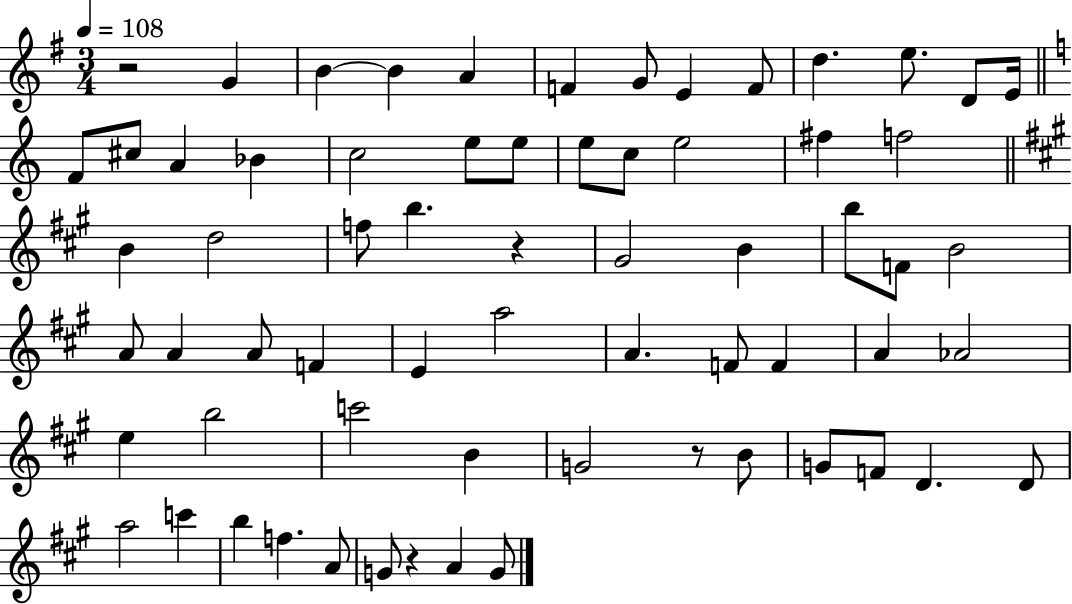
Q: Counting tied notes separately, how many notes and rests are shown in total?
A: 66